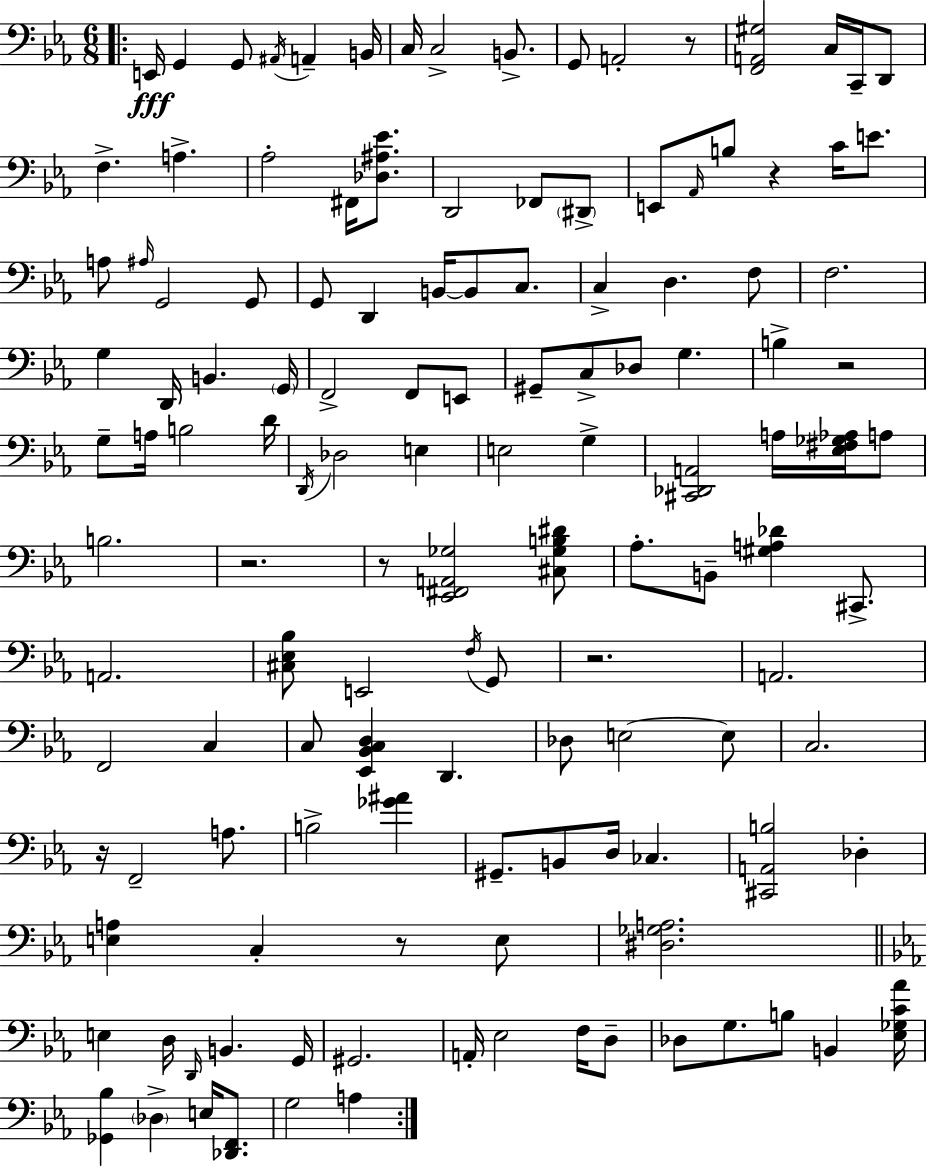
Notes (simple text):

E2/s G2/q G2/e {A#2/s} A2/q B2/s C3/s C3/h B2/e. G2/e A2/h R/e [F2,A2,G#3]/h C3/s C2/s D2/e F3/q. A3/q. Ab3/h F#2/s [Db3,A#3,Eb4]/e. D2/h Fb2/e D#2/e E2/e {Ab2/s} B3/e R/q C4/s E4/e. A3/e {A#3/s} G2/h G2/e G2/e D2/q B2/s B2/e C3/e. C3/q D3/q. F3/e F3/h. G3/q D2/s B2/q. G2/s F2/h F2/e E2/e G#2/e C3/e Db3/e G3/q. B3/q R/h G3/e A3/s B3/h D4/s {D2/s} Db3/h E3/q E3/h G3/q [C#2,Db2,A2]/h A3/s [Eb3,F#3,Gb3,Ab3]/s A3/e B3/h. R/h. R/e [Eb2,F#2,A2,Gb3]/h [C#3,Gb3,B3,D#4]/e Ab3/e. B2/e [G#3,A3,Db4]/q C#2/e. A2/h. [C#3,Eb3,Bb3]/e E2/h {F3/s} G2/e R/h. A2/h. F2/h C3/q C3/e [Eb2,Bb2,C3,D3]/q D2/q. Db3/e E3/h E3/e C3/h. R/s F2/h A3/e. B3/h [Gb4,A#4]/q G#2/e. B2/e D3/s Cb3/q. [C#2,A2,B3]/h Db3/q [E3,A3]/q C3/q R/e E3/e [D#3,Gb3,A3]/h. E3/q D3/s {D2/s} B2/q. G2/s G#2/h. A2/s Eb3/h F3/s D3/e Db3/e G3/e. B3/e B2/q [Eb3,Gb3,C4,Ab4]/s [Gb2,Bb3]/q Db3/q E3/s [Db2,F2]/e. G3/h A3/q